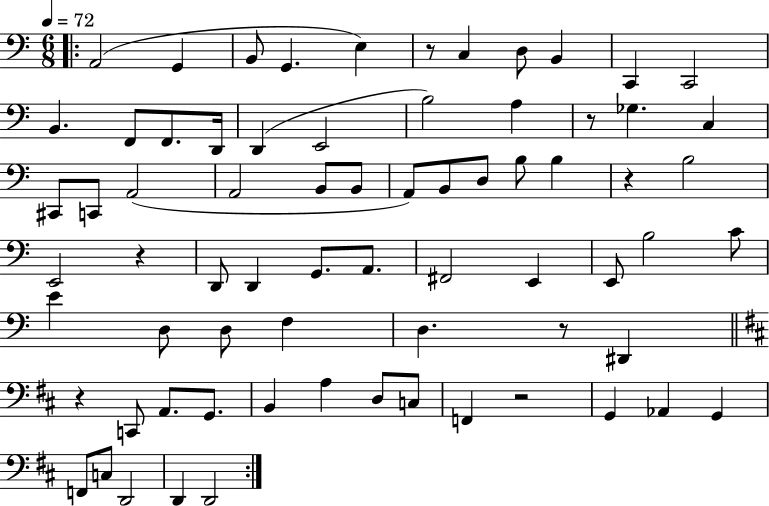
X:1
T:
M:6/8
L:1/8
Q:1/4=72
K:C clef=bass
|: (A,,4 G,,2 | B,, G,,3 E,2) | z C,2 D, B,,2 | C,,2 C,,4 |
B,,3 F,, F,,3/2 D,,/2 | (D,,2 E,,4 | B,4) A,2 | z _G,3 C,2 |
^C,, =C,, (A,,4 | A,,4 B,, B,, | A,,) B,, D, B, B,2 | z2 B,4 |
E,,4 z2 | D,, D,,2 G,,3/2 A,,3/2 | ^F,,4 E,,2 | E,, B,4 C |
E2 D, D, F,2 | D,3 z ^D,,2 ||
K:D clef=bass
z2 =C,, A,,3/2 G,,3/2 | B,,2 A,2 D, =C, | =F,,2 z4 | G,,2 _A,,2 G,,2 |
=F,, =C, D,,4 | D,,2 D,,4 :|